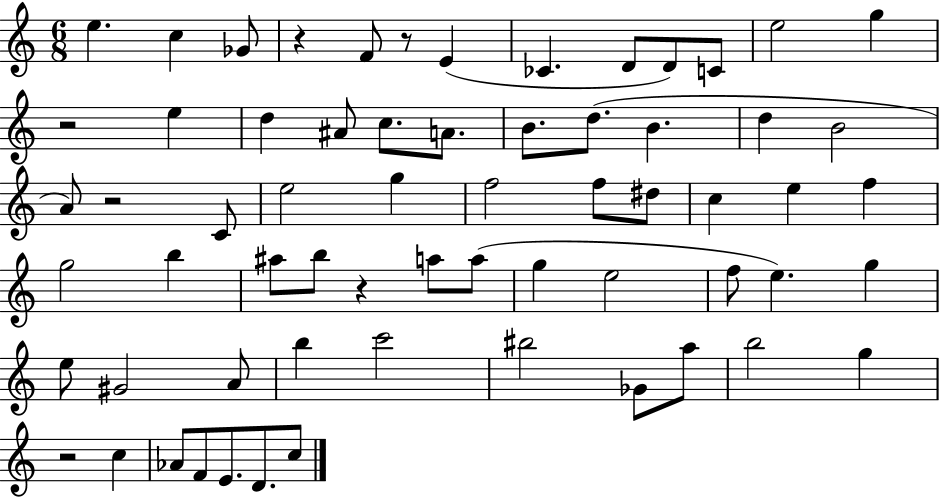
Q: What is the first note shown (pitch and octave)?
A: E5